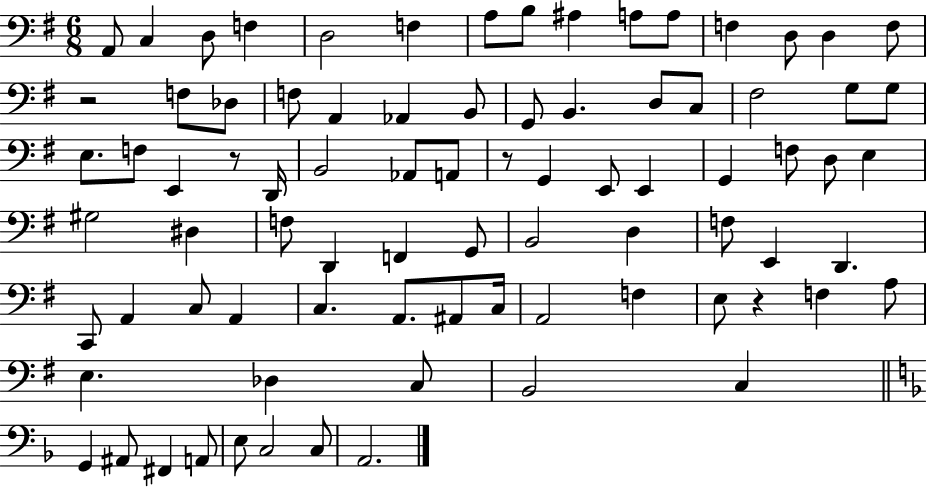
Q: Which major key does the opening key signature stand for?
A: G major